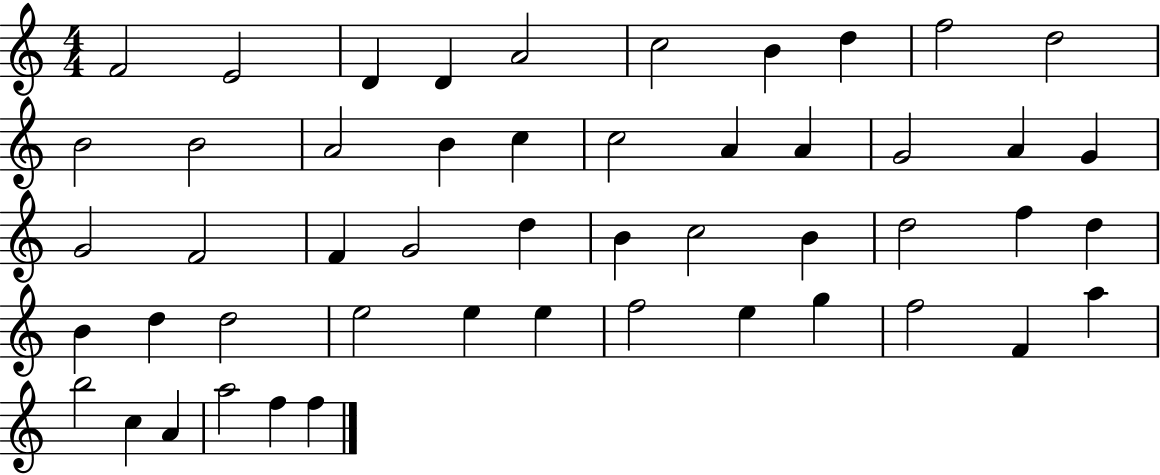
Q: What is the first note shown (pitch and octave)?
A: F4